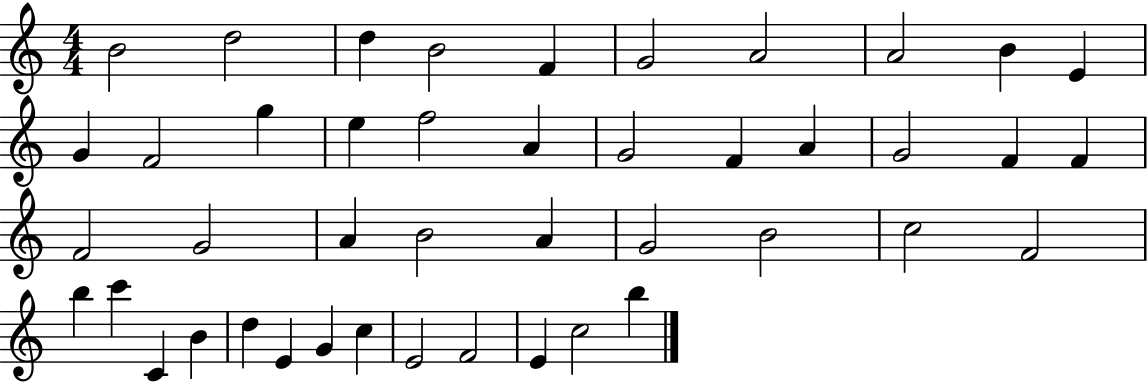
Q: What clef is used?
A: treble